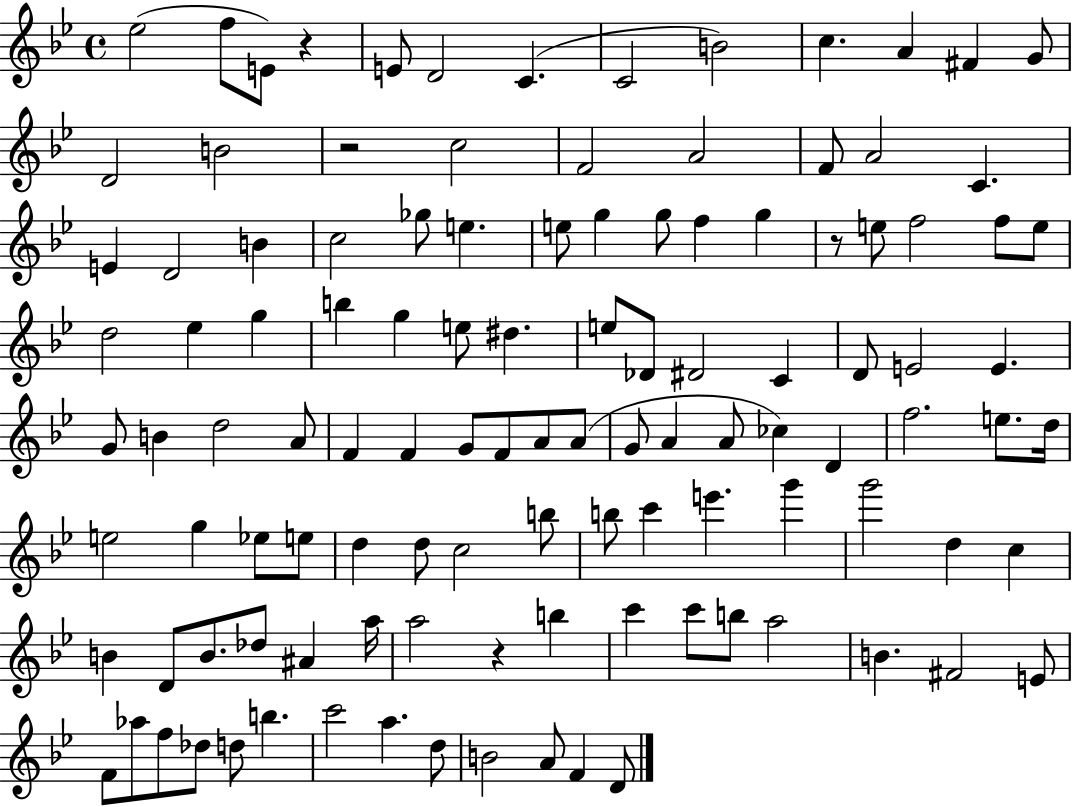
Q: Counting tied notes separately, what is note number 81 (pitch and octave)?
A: D5